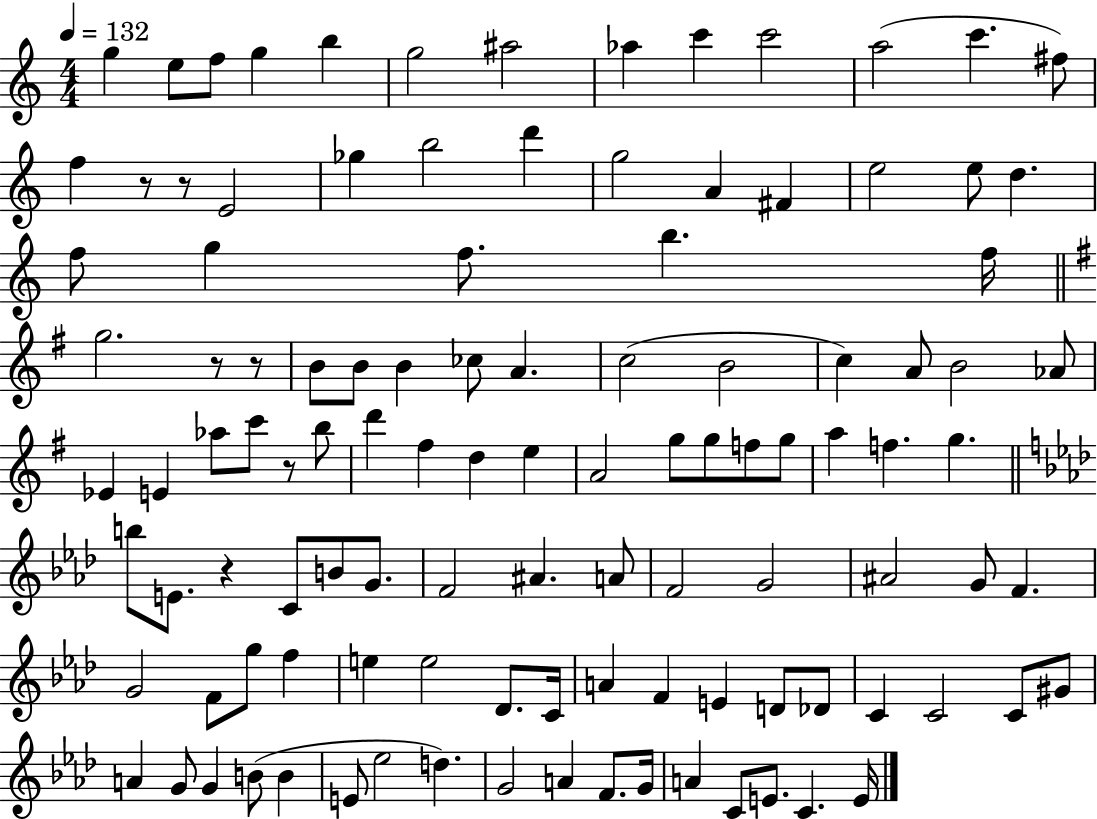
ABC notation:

X:1
T:
M:4/4
L:1/8
Q:1/4=132
K:C
g2 e f g2 b2 | g4 ^a4 | _a2 c'2 c'4 | (a4 c'3 ^f) |
f2 z z E4 | _g2 b4 d'2 | g4 A2 ^F2 | e4 e d3 |
f g2 f3/2 b3 f/2 ||
K:Em
g6 z z | B B B2 _c A3 | (c4 B4 | c2) A B4 _A |
_E2 =E2 _a c' z b | d'2 f2 d2 e2 | A4 g g =f g | a2 =f3 g3 ||
K:Ab
=b =E3/2 z2 C =B G3/2 | F4 ^A3 =A | F4 G4 | ^A4 G F3 |
G4 F g f2 | =e2 =e4 D3/2 C/2 | =A2 F2 =E2 =D _D | C2 C4 C ^G |
=A2 G G2 (=B =B2 | =E _e4 =d3) | G4 =A2 F3/2 G/2 | =A2 C =E3/2 C3 =E/2 |]